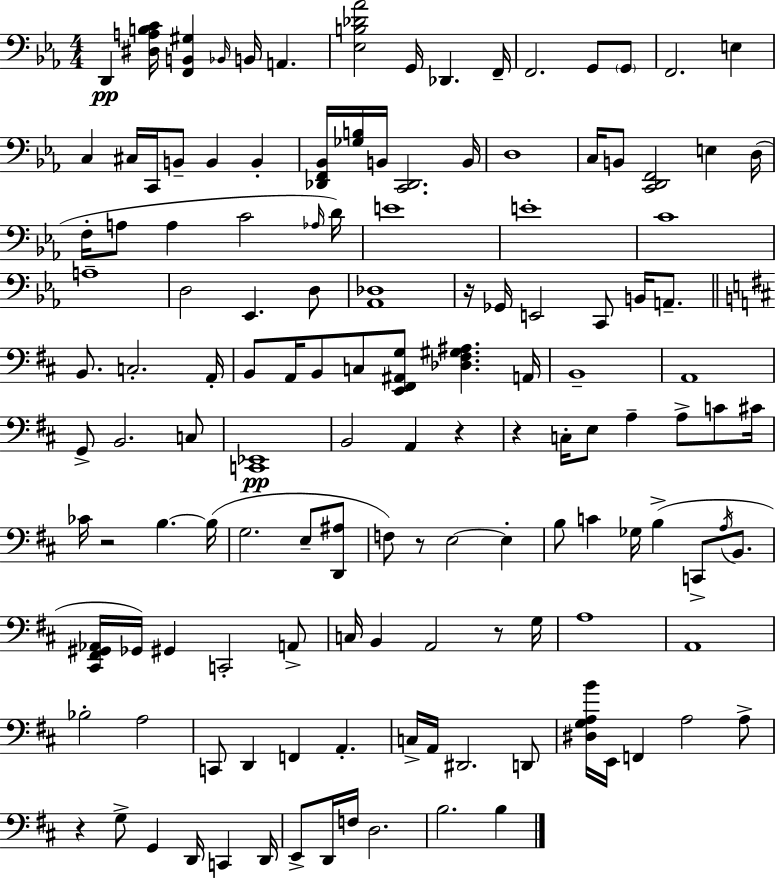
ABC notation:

X:1
T:
M:4/4
L:1/8
K:Cm clef=bass
!pp!D,,2 [^D,=A,=B,C]/2 [F,,=B,,^G,]2 {_B,,/2} =B,,/2 =A,,3 | [E,=B,_DA]4 G,,/2 _D,,3 !tenuto!F,,/2 | F,,6 G,, G,, | F,,6 =E,2 |
C,2 ^C,/2 =C,,/2 !tenuto!=B,, =B,,2 .=B,,2 | [_D,,F,,B,,]/2 [_G,=B,]/2 =B,,/2 [C,,_D,,]6 =B,,/2 | D,8 | C,/2 =B,, [C,,D,,F,,]4 =E,2 (D,/2 |
.F,/2 =A, =A,2 C4 {_A,/2} D/2) | =E8 | .=E8 | C8 |
!tenuto!=A,8 | D,4 E,,3 D, | [A,,_D,]8 | z/2 _G,,/2 =E,,4 C,, =B,,/2 !tenuto!=A,,3/2 ||
K:Bm clef=bass
B,,3/2 .=C,6 .A,,/2 | B,, A,,/2 B,, =C, [E,,F,,^A,,G,] [_D,F,^G,^A,]3 =A,,/2 | !tenuto!B,,8 | A,,8 |
!accent!G,, B,,6 =C, | !pp![=C,,_E,,]8 | B,,4 A,,2 z2 | z2 .=C,/2 E, !tenuto!A,2 !accent!A, =C ^C/2 |
_C/2 z4 B,3- (B,/2 | G,6 !tenuto!E, [D,,^A,] | =F,) z E,4- .E,2 | B, =C2 _G,/2 (!accent!B,2 !accent!=C,, {/A,/2} B,,3/2 |
[C,,F,,^G,,_A,,]/2 _G,,/2) ^G,,2 .=C,,4 !accent!=A,, | =C,/2 B,,2 A,,4 z G,/2 | A,8 | A,,8 |
._B,4 A,4 | =C,, D,,2 =F,,2 .A,,3 | !accent!=C,/2 A,,/2 ^D,,6 =D,, | [^D,G,A,B]/2 E,,/2 =F,,2 A,4 !accent!A, |
z2 !accent!G, G,,2 D,,/2 =C,,2 D,,/2 | !accent!E,, D,,/2 =F,/2 D,6 | B,6 B,2 |]